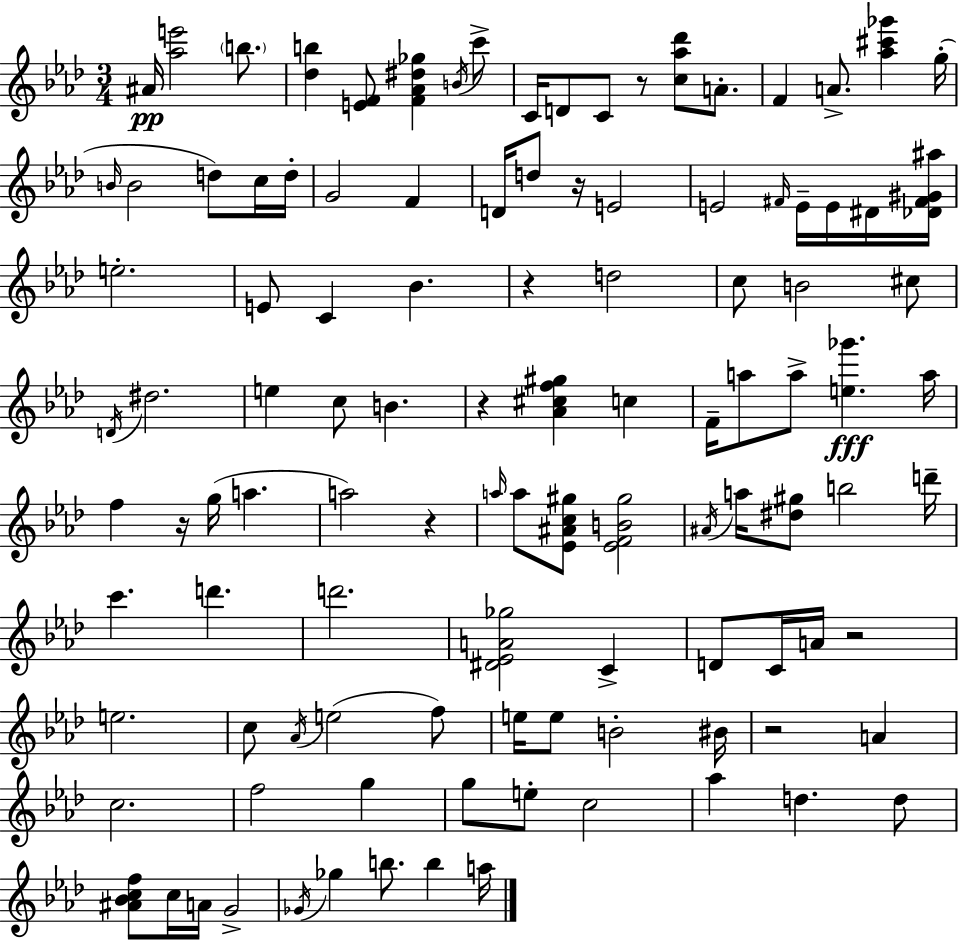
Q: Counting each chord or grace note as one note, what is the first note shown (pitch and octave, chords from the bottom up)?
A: A#4